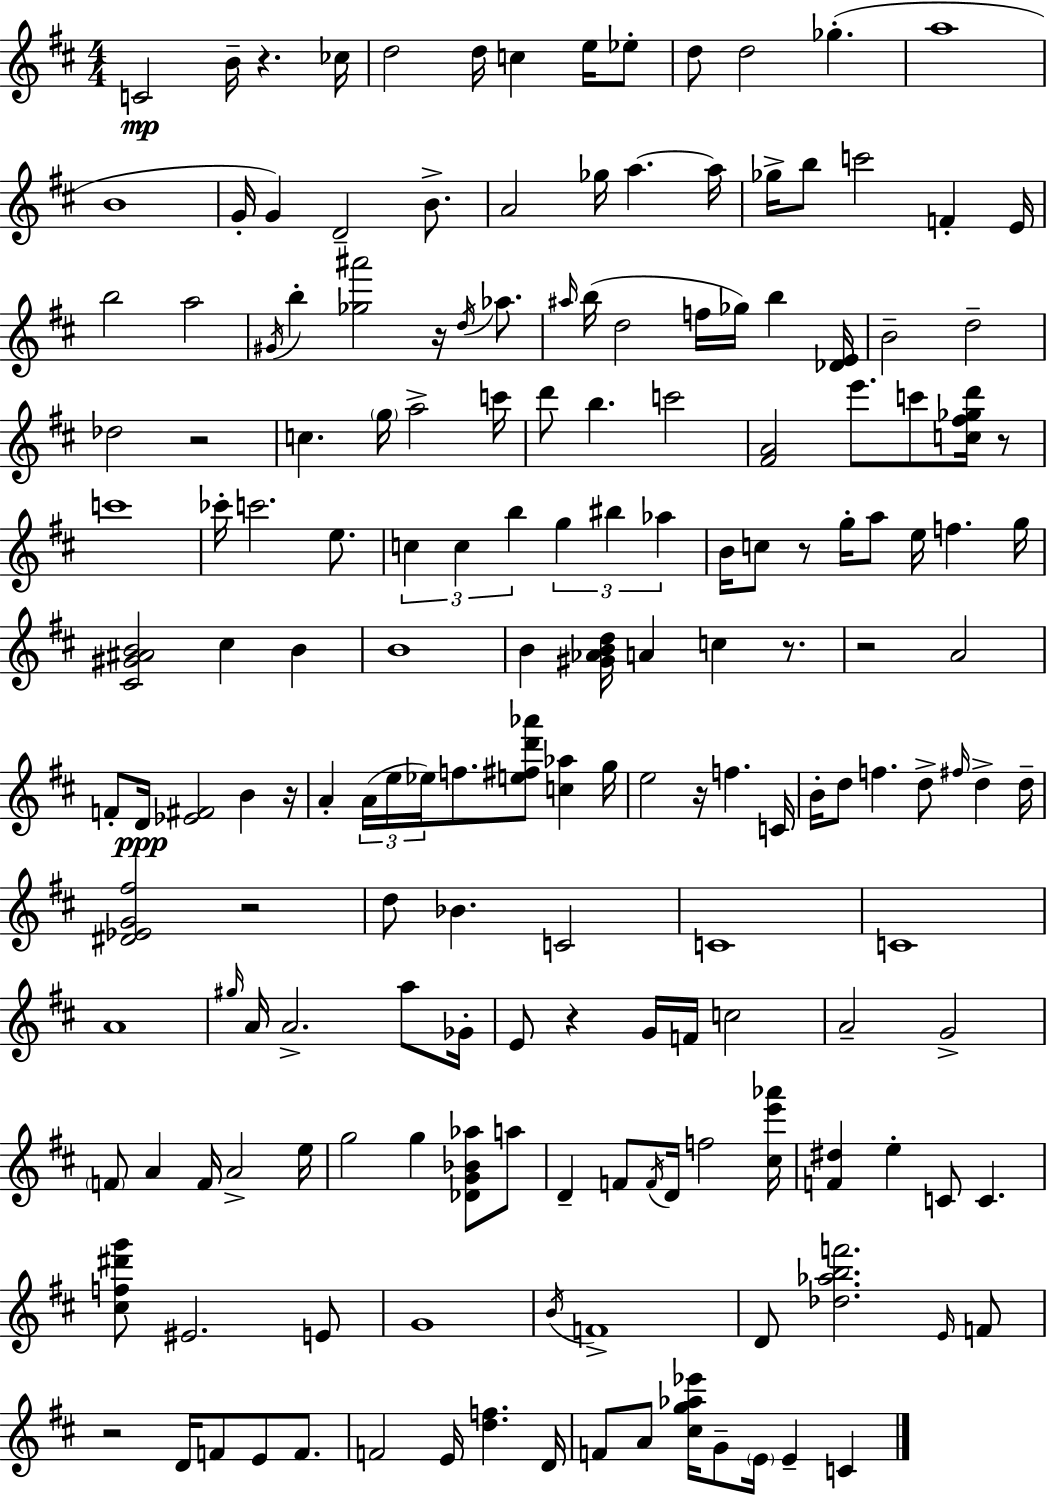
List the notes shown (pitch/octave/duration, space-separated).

C4/h B4/s R/q. Cb5/s D5/h D5/s C5/q E5/s Eb5/e D5/e D5/h Gb5/q. A5/w B4/w G4/s G4/q D4/h B4/e. A4/h Gb5/s A5/q. A5/s Gb5/s B5/e C6/h F4/q E4/s B5/h A5/h {G#4/s} B5/q [Gb5,A#6]/h R/s {D5/s} Ab5/e. {A#5/s} B5/s D5/h F5/s Gb5/s B5/q [Db4,E4]/s B4/h D5/h Db5/h R/h C5/q. G5/s A5/h C6/s D6/e B5/q. C6/h [F#4,A4]/h E6/e. C6/e [C5,F#5,Gb5,D6]/s R/e C6/w Cb6/s C6/h. E5/e. 3(C5/q C5/q B5/q) 3(G5/q B#5/q Ab5/q) B4/s C5/e R/e G5/s A5/e E5/s F5/q. G5/s [C#4,G#4,A#4,B4]/h C#5/q B4/q B4/w B4/q [G#4,Ab4,B4,D5]/s A4/q C5/q R/e. R/h A4/h F4/e D4/s [Eb4,F#4]/h B4/q R/s A4/q 3(A4/s E5/s Eb5/s) F5/e. [E5,F#5,D6,Ab6]/e [C5,Ab5]/q G5/s E5/h R/s F5/q. C4/s B4/s D5/e F5/q. D5/e {F#5/s} D5/q D5/s [D#4,Eb4,G4,F#5]/h R/h D5/e Bb4/q. C4/h C4/w C4/w A4/w {G#5/s} A4/s A4/h. A5/e Gb4/s E4/e R/q G4/s F4/s C5/h A4/h G4/h F4/e A4/q F4/s A4/h E5/s G5/h G5/q [Db4,G4,Bb4,Ab5]/e A5/e D4/q F4/e {F4/s} D4/s F5/h [C#5,E6,Ab6]/s [F4,D#5]/q E5/q C4/e C4/q. [C#5,F5,D#6,G6]/e E#4/h. E4/e G4/w {B4/s} F4/w D4/e [Db5,Ab5,B5,F6]/h. {E4/s} F4/e R/h D4/s F4/e E4/e F4/e. F4/h E4/s [D5,F5]/q. D4/s F4/e A4/e [C#5,G5,Ab5,Eb6]/s G4/e E4/s E4/q C4/q